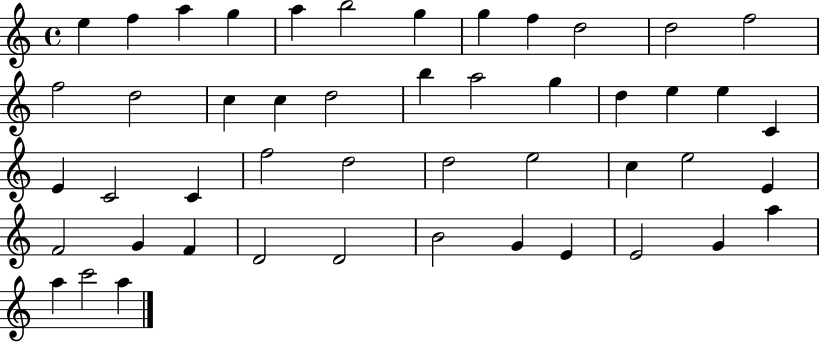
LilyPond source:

{
  \clef treble
  \time 4/4
  \defaultTimeSignature
  \key c \major
  e''4 f''4 a''4 g''4 | a''4 b''2 g''4 | g''4 f''4 d''2 | d''2 f''2 | \break f''2 d''2 | c''4 c''4 d''2 | b''4 a''2 g''4 | d''4 e''4 e''4 c'4 | \break e'4 c'2 c'4 | f''2 d''2 | d''2 e''2 | c''4 e''2 e'4 | \break f'2 g'4 f'4 | d'2 d'2 | b'2 g'4 e'4 | e'2 g'4 a''4 | \break a''4 c'''2 a''4 | \bar "|."
}